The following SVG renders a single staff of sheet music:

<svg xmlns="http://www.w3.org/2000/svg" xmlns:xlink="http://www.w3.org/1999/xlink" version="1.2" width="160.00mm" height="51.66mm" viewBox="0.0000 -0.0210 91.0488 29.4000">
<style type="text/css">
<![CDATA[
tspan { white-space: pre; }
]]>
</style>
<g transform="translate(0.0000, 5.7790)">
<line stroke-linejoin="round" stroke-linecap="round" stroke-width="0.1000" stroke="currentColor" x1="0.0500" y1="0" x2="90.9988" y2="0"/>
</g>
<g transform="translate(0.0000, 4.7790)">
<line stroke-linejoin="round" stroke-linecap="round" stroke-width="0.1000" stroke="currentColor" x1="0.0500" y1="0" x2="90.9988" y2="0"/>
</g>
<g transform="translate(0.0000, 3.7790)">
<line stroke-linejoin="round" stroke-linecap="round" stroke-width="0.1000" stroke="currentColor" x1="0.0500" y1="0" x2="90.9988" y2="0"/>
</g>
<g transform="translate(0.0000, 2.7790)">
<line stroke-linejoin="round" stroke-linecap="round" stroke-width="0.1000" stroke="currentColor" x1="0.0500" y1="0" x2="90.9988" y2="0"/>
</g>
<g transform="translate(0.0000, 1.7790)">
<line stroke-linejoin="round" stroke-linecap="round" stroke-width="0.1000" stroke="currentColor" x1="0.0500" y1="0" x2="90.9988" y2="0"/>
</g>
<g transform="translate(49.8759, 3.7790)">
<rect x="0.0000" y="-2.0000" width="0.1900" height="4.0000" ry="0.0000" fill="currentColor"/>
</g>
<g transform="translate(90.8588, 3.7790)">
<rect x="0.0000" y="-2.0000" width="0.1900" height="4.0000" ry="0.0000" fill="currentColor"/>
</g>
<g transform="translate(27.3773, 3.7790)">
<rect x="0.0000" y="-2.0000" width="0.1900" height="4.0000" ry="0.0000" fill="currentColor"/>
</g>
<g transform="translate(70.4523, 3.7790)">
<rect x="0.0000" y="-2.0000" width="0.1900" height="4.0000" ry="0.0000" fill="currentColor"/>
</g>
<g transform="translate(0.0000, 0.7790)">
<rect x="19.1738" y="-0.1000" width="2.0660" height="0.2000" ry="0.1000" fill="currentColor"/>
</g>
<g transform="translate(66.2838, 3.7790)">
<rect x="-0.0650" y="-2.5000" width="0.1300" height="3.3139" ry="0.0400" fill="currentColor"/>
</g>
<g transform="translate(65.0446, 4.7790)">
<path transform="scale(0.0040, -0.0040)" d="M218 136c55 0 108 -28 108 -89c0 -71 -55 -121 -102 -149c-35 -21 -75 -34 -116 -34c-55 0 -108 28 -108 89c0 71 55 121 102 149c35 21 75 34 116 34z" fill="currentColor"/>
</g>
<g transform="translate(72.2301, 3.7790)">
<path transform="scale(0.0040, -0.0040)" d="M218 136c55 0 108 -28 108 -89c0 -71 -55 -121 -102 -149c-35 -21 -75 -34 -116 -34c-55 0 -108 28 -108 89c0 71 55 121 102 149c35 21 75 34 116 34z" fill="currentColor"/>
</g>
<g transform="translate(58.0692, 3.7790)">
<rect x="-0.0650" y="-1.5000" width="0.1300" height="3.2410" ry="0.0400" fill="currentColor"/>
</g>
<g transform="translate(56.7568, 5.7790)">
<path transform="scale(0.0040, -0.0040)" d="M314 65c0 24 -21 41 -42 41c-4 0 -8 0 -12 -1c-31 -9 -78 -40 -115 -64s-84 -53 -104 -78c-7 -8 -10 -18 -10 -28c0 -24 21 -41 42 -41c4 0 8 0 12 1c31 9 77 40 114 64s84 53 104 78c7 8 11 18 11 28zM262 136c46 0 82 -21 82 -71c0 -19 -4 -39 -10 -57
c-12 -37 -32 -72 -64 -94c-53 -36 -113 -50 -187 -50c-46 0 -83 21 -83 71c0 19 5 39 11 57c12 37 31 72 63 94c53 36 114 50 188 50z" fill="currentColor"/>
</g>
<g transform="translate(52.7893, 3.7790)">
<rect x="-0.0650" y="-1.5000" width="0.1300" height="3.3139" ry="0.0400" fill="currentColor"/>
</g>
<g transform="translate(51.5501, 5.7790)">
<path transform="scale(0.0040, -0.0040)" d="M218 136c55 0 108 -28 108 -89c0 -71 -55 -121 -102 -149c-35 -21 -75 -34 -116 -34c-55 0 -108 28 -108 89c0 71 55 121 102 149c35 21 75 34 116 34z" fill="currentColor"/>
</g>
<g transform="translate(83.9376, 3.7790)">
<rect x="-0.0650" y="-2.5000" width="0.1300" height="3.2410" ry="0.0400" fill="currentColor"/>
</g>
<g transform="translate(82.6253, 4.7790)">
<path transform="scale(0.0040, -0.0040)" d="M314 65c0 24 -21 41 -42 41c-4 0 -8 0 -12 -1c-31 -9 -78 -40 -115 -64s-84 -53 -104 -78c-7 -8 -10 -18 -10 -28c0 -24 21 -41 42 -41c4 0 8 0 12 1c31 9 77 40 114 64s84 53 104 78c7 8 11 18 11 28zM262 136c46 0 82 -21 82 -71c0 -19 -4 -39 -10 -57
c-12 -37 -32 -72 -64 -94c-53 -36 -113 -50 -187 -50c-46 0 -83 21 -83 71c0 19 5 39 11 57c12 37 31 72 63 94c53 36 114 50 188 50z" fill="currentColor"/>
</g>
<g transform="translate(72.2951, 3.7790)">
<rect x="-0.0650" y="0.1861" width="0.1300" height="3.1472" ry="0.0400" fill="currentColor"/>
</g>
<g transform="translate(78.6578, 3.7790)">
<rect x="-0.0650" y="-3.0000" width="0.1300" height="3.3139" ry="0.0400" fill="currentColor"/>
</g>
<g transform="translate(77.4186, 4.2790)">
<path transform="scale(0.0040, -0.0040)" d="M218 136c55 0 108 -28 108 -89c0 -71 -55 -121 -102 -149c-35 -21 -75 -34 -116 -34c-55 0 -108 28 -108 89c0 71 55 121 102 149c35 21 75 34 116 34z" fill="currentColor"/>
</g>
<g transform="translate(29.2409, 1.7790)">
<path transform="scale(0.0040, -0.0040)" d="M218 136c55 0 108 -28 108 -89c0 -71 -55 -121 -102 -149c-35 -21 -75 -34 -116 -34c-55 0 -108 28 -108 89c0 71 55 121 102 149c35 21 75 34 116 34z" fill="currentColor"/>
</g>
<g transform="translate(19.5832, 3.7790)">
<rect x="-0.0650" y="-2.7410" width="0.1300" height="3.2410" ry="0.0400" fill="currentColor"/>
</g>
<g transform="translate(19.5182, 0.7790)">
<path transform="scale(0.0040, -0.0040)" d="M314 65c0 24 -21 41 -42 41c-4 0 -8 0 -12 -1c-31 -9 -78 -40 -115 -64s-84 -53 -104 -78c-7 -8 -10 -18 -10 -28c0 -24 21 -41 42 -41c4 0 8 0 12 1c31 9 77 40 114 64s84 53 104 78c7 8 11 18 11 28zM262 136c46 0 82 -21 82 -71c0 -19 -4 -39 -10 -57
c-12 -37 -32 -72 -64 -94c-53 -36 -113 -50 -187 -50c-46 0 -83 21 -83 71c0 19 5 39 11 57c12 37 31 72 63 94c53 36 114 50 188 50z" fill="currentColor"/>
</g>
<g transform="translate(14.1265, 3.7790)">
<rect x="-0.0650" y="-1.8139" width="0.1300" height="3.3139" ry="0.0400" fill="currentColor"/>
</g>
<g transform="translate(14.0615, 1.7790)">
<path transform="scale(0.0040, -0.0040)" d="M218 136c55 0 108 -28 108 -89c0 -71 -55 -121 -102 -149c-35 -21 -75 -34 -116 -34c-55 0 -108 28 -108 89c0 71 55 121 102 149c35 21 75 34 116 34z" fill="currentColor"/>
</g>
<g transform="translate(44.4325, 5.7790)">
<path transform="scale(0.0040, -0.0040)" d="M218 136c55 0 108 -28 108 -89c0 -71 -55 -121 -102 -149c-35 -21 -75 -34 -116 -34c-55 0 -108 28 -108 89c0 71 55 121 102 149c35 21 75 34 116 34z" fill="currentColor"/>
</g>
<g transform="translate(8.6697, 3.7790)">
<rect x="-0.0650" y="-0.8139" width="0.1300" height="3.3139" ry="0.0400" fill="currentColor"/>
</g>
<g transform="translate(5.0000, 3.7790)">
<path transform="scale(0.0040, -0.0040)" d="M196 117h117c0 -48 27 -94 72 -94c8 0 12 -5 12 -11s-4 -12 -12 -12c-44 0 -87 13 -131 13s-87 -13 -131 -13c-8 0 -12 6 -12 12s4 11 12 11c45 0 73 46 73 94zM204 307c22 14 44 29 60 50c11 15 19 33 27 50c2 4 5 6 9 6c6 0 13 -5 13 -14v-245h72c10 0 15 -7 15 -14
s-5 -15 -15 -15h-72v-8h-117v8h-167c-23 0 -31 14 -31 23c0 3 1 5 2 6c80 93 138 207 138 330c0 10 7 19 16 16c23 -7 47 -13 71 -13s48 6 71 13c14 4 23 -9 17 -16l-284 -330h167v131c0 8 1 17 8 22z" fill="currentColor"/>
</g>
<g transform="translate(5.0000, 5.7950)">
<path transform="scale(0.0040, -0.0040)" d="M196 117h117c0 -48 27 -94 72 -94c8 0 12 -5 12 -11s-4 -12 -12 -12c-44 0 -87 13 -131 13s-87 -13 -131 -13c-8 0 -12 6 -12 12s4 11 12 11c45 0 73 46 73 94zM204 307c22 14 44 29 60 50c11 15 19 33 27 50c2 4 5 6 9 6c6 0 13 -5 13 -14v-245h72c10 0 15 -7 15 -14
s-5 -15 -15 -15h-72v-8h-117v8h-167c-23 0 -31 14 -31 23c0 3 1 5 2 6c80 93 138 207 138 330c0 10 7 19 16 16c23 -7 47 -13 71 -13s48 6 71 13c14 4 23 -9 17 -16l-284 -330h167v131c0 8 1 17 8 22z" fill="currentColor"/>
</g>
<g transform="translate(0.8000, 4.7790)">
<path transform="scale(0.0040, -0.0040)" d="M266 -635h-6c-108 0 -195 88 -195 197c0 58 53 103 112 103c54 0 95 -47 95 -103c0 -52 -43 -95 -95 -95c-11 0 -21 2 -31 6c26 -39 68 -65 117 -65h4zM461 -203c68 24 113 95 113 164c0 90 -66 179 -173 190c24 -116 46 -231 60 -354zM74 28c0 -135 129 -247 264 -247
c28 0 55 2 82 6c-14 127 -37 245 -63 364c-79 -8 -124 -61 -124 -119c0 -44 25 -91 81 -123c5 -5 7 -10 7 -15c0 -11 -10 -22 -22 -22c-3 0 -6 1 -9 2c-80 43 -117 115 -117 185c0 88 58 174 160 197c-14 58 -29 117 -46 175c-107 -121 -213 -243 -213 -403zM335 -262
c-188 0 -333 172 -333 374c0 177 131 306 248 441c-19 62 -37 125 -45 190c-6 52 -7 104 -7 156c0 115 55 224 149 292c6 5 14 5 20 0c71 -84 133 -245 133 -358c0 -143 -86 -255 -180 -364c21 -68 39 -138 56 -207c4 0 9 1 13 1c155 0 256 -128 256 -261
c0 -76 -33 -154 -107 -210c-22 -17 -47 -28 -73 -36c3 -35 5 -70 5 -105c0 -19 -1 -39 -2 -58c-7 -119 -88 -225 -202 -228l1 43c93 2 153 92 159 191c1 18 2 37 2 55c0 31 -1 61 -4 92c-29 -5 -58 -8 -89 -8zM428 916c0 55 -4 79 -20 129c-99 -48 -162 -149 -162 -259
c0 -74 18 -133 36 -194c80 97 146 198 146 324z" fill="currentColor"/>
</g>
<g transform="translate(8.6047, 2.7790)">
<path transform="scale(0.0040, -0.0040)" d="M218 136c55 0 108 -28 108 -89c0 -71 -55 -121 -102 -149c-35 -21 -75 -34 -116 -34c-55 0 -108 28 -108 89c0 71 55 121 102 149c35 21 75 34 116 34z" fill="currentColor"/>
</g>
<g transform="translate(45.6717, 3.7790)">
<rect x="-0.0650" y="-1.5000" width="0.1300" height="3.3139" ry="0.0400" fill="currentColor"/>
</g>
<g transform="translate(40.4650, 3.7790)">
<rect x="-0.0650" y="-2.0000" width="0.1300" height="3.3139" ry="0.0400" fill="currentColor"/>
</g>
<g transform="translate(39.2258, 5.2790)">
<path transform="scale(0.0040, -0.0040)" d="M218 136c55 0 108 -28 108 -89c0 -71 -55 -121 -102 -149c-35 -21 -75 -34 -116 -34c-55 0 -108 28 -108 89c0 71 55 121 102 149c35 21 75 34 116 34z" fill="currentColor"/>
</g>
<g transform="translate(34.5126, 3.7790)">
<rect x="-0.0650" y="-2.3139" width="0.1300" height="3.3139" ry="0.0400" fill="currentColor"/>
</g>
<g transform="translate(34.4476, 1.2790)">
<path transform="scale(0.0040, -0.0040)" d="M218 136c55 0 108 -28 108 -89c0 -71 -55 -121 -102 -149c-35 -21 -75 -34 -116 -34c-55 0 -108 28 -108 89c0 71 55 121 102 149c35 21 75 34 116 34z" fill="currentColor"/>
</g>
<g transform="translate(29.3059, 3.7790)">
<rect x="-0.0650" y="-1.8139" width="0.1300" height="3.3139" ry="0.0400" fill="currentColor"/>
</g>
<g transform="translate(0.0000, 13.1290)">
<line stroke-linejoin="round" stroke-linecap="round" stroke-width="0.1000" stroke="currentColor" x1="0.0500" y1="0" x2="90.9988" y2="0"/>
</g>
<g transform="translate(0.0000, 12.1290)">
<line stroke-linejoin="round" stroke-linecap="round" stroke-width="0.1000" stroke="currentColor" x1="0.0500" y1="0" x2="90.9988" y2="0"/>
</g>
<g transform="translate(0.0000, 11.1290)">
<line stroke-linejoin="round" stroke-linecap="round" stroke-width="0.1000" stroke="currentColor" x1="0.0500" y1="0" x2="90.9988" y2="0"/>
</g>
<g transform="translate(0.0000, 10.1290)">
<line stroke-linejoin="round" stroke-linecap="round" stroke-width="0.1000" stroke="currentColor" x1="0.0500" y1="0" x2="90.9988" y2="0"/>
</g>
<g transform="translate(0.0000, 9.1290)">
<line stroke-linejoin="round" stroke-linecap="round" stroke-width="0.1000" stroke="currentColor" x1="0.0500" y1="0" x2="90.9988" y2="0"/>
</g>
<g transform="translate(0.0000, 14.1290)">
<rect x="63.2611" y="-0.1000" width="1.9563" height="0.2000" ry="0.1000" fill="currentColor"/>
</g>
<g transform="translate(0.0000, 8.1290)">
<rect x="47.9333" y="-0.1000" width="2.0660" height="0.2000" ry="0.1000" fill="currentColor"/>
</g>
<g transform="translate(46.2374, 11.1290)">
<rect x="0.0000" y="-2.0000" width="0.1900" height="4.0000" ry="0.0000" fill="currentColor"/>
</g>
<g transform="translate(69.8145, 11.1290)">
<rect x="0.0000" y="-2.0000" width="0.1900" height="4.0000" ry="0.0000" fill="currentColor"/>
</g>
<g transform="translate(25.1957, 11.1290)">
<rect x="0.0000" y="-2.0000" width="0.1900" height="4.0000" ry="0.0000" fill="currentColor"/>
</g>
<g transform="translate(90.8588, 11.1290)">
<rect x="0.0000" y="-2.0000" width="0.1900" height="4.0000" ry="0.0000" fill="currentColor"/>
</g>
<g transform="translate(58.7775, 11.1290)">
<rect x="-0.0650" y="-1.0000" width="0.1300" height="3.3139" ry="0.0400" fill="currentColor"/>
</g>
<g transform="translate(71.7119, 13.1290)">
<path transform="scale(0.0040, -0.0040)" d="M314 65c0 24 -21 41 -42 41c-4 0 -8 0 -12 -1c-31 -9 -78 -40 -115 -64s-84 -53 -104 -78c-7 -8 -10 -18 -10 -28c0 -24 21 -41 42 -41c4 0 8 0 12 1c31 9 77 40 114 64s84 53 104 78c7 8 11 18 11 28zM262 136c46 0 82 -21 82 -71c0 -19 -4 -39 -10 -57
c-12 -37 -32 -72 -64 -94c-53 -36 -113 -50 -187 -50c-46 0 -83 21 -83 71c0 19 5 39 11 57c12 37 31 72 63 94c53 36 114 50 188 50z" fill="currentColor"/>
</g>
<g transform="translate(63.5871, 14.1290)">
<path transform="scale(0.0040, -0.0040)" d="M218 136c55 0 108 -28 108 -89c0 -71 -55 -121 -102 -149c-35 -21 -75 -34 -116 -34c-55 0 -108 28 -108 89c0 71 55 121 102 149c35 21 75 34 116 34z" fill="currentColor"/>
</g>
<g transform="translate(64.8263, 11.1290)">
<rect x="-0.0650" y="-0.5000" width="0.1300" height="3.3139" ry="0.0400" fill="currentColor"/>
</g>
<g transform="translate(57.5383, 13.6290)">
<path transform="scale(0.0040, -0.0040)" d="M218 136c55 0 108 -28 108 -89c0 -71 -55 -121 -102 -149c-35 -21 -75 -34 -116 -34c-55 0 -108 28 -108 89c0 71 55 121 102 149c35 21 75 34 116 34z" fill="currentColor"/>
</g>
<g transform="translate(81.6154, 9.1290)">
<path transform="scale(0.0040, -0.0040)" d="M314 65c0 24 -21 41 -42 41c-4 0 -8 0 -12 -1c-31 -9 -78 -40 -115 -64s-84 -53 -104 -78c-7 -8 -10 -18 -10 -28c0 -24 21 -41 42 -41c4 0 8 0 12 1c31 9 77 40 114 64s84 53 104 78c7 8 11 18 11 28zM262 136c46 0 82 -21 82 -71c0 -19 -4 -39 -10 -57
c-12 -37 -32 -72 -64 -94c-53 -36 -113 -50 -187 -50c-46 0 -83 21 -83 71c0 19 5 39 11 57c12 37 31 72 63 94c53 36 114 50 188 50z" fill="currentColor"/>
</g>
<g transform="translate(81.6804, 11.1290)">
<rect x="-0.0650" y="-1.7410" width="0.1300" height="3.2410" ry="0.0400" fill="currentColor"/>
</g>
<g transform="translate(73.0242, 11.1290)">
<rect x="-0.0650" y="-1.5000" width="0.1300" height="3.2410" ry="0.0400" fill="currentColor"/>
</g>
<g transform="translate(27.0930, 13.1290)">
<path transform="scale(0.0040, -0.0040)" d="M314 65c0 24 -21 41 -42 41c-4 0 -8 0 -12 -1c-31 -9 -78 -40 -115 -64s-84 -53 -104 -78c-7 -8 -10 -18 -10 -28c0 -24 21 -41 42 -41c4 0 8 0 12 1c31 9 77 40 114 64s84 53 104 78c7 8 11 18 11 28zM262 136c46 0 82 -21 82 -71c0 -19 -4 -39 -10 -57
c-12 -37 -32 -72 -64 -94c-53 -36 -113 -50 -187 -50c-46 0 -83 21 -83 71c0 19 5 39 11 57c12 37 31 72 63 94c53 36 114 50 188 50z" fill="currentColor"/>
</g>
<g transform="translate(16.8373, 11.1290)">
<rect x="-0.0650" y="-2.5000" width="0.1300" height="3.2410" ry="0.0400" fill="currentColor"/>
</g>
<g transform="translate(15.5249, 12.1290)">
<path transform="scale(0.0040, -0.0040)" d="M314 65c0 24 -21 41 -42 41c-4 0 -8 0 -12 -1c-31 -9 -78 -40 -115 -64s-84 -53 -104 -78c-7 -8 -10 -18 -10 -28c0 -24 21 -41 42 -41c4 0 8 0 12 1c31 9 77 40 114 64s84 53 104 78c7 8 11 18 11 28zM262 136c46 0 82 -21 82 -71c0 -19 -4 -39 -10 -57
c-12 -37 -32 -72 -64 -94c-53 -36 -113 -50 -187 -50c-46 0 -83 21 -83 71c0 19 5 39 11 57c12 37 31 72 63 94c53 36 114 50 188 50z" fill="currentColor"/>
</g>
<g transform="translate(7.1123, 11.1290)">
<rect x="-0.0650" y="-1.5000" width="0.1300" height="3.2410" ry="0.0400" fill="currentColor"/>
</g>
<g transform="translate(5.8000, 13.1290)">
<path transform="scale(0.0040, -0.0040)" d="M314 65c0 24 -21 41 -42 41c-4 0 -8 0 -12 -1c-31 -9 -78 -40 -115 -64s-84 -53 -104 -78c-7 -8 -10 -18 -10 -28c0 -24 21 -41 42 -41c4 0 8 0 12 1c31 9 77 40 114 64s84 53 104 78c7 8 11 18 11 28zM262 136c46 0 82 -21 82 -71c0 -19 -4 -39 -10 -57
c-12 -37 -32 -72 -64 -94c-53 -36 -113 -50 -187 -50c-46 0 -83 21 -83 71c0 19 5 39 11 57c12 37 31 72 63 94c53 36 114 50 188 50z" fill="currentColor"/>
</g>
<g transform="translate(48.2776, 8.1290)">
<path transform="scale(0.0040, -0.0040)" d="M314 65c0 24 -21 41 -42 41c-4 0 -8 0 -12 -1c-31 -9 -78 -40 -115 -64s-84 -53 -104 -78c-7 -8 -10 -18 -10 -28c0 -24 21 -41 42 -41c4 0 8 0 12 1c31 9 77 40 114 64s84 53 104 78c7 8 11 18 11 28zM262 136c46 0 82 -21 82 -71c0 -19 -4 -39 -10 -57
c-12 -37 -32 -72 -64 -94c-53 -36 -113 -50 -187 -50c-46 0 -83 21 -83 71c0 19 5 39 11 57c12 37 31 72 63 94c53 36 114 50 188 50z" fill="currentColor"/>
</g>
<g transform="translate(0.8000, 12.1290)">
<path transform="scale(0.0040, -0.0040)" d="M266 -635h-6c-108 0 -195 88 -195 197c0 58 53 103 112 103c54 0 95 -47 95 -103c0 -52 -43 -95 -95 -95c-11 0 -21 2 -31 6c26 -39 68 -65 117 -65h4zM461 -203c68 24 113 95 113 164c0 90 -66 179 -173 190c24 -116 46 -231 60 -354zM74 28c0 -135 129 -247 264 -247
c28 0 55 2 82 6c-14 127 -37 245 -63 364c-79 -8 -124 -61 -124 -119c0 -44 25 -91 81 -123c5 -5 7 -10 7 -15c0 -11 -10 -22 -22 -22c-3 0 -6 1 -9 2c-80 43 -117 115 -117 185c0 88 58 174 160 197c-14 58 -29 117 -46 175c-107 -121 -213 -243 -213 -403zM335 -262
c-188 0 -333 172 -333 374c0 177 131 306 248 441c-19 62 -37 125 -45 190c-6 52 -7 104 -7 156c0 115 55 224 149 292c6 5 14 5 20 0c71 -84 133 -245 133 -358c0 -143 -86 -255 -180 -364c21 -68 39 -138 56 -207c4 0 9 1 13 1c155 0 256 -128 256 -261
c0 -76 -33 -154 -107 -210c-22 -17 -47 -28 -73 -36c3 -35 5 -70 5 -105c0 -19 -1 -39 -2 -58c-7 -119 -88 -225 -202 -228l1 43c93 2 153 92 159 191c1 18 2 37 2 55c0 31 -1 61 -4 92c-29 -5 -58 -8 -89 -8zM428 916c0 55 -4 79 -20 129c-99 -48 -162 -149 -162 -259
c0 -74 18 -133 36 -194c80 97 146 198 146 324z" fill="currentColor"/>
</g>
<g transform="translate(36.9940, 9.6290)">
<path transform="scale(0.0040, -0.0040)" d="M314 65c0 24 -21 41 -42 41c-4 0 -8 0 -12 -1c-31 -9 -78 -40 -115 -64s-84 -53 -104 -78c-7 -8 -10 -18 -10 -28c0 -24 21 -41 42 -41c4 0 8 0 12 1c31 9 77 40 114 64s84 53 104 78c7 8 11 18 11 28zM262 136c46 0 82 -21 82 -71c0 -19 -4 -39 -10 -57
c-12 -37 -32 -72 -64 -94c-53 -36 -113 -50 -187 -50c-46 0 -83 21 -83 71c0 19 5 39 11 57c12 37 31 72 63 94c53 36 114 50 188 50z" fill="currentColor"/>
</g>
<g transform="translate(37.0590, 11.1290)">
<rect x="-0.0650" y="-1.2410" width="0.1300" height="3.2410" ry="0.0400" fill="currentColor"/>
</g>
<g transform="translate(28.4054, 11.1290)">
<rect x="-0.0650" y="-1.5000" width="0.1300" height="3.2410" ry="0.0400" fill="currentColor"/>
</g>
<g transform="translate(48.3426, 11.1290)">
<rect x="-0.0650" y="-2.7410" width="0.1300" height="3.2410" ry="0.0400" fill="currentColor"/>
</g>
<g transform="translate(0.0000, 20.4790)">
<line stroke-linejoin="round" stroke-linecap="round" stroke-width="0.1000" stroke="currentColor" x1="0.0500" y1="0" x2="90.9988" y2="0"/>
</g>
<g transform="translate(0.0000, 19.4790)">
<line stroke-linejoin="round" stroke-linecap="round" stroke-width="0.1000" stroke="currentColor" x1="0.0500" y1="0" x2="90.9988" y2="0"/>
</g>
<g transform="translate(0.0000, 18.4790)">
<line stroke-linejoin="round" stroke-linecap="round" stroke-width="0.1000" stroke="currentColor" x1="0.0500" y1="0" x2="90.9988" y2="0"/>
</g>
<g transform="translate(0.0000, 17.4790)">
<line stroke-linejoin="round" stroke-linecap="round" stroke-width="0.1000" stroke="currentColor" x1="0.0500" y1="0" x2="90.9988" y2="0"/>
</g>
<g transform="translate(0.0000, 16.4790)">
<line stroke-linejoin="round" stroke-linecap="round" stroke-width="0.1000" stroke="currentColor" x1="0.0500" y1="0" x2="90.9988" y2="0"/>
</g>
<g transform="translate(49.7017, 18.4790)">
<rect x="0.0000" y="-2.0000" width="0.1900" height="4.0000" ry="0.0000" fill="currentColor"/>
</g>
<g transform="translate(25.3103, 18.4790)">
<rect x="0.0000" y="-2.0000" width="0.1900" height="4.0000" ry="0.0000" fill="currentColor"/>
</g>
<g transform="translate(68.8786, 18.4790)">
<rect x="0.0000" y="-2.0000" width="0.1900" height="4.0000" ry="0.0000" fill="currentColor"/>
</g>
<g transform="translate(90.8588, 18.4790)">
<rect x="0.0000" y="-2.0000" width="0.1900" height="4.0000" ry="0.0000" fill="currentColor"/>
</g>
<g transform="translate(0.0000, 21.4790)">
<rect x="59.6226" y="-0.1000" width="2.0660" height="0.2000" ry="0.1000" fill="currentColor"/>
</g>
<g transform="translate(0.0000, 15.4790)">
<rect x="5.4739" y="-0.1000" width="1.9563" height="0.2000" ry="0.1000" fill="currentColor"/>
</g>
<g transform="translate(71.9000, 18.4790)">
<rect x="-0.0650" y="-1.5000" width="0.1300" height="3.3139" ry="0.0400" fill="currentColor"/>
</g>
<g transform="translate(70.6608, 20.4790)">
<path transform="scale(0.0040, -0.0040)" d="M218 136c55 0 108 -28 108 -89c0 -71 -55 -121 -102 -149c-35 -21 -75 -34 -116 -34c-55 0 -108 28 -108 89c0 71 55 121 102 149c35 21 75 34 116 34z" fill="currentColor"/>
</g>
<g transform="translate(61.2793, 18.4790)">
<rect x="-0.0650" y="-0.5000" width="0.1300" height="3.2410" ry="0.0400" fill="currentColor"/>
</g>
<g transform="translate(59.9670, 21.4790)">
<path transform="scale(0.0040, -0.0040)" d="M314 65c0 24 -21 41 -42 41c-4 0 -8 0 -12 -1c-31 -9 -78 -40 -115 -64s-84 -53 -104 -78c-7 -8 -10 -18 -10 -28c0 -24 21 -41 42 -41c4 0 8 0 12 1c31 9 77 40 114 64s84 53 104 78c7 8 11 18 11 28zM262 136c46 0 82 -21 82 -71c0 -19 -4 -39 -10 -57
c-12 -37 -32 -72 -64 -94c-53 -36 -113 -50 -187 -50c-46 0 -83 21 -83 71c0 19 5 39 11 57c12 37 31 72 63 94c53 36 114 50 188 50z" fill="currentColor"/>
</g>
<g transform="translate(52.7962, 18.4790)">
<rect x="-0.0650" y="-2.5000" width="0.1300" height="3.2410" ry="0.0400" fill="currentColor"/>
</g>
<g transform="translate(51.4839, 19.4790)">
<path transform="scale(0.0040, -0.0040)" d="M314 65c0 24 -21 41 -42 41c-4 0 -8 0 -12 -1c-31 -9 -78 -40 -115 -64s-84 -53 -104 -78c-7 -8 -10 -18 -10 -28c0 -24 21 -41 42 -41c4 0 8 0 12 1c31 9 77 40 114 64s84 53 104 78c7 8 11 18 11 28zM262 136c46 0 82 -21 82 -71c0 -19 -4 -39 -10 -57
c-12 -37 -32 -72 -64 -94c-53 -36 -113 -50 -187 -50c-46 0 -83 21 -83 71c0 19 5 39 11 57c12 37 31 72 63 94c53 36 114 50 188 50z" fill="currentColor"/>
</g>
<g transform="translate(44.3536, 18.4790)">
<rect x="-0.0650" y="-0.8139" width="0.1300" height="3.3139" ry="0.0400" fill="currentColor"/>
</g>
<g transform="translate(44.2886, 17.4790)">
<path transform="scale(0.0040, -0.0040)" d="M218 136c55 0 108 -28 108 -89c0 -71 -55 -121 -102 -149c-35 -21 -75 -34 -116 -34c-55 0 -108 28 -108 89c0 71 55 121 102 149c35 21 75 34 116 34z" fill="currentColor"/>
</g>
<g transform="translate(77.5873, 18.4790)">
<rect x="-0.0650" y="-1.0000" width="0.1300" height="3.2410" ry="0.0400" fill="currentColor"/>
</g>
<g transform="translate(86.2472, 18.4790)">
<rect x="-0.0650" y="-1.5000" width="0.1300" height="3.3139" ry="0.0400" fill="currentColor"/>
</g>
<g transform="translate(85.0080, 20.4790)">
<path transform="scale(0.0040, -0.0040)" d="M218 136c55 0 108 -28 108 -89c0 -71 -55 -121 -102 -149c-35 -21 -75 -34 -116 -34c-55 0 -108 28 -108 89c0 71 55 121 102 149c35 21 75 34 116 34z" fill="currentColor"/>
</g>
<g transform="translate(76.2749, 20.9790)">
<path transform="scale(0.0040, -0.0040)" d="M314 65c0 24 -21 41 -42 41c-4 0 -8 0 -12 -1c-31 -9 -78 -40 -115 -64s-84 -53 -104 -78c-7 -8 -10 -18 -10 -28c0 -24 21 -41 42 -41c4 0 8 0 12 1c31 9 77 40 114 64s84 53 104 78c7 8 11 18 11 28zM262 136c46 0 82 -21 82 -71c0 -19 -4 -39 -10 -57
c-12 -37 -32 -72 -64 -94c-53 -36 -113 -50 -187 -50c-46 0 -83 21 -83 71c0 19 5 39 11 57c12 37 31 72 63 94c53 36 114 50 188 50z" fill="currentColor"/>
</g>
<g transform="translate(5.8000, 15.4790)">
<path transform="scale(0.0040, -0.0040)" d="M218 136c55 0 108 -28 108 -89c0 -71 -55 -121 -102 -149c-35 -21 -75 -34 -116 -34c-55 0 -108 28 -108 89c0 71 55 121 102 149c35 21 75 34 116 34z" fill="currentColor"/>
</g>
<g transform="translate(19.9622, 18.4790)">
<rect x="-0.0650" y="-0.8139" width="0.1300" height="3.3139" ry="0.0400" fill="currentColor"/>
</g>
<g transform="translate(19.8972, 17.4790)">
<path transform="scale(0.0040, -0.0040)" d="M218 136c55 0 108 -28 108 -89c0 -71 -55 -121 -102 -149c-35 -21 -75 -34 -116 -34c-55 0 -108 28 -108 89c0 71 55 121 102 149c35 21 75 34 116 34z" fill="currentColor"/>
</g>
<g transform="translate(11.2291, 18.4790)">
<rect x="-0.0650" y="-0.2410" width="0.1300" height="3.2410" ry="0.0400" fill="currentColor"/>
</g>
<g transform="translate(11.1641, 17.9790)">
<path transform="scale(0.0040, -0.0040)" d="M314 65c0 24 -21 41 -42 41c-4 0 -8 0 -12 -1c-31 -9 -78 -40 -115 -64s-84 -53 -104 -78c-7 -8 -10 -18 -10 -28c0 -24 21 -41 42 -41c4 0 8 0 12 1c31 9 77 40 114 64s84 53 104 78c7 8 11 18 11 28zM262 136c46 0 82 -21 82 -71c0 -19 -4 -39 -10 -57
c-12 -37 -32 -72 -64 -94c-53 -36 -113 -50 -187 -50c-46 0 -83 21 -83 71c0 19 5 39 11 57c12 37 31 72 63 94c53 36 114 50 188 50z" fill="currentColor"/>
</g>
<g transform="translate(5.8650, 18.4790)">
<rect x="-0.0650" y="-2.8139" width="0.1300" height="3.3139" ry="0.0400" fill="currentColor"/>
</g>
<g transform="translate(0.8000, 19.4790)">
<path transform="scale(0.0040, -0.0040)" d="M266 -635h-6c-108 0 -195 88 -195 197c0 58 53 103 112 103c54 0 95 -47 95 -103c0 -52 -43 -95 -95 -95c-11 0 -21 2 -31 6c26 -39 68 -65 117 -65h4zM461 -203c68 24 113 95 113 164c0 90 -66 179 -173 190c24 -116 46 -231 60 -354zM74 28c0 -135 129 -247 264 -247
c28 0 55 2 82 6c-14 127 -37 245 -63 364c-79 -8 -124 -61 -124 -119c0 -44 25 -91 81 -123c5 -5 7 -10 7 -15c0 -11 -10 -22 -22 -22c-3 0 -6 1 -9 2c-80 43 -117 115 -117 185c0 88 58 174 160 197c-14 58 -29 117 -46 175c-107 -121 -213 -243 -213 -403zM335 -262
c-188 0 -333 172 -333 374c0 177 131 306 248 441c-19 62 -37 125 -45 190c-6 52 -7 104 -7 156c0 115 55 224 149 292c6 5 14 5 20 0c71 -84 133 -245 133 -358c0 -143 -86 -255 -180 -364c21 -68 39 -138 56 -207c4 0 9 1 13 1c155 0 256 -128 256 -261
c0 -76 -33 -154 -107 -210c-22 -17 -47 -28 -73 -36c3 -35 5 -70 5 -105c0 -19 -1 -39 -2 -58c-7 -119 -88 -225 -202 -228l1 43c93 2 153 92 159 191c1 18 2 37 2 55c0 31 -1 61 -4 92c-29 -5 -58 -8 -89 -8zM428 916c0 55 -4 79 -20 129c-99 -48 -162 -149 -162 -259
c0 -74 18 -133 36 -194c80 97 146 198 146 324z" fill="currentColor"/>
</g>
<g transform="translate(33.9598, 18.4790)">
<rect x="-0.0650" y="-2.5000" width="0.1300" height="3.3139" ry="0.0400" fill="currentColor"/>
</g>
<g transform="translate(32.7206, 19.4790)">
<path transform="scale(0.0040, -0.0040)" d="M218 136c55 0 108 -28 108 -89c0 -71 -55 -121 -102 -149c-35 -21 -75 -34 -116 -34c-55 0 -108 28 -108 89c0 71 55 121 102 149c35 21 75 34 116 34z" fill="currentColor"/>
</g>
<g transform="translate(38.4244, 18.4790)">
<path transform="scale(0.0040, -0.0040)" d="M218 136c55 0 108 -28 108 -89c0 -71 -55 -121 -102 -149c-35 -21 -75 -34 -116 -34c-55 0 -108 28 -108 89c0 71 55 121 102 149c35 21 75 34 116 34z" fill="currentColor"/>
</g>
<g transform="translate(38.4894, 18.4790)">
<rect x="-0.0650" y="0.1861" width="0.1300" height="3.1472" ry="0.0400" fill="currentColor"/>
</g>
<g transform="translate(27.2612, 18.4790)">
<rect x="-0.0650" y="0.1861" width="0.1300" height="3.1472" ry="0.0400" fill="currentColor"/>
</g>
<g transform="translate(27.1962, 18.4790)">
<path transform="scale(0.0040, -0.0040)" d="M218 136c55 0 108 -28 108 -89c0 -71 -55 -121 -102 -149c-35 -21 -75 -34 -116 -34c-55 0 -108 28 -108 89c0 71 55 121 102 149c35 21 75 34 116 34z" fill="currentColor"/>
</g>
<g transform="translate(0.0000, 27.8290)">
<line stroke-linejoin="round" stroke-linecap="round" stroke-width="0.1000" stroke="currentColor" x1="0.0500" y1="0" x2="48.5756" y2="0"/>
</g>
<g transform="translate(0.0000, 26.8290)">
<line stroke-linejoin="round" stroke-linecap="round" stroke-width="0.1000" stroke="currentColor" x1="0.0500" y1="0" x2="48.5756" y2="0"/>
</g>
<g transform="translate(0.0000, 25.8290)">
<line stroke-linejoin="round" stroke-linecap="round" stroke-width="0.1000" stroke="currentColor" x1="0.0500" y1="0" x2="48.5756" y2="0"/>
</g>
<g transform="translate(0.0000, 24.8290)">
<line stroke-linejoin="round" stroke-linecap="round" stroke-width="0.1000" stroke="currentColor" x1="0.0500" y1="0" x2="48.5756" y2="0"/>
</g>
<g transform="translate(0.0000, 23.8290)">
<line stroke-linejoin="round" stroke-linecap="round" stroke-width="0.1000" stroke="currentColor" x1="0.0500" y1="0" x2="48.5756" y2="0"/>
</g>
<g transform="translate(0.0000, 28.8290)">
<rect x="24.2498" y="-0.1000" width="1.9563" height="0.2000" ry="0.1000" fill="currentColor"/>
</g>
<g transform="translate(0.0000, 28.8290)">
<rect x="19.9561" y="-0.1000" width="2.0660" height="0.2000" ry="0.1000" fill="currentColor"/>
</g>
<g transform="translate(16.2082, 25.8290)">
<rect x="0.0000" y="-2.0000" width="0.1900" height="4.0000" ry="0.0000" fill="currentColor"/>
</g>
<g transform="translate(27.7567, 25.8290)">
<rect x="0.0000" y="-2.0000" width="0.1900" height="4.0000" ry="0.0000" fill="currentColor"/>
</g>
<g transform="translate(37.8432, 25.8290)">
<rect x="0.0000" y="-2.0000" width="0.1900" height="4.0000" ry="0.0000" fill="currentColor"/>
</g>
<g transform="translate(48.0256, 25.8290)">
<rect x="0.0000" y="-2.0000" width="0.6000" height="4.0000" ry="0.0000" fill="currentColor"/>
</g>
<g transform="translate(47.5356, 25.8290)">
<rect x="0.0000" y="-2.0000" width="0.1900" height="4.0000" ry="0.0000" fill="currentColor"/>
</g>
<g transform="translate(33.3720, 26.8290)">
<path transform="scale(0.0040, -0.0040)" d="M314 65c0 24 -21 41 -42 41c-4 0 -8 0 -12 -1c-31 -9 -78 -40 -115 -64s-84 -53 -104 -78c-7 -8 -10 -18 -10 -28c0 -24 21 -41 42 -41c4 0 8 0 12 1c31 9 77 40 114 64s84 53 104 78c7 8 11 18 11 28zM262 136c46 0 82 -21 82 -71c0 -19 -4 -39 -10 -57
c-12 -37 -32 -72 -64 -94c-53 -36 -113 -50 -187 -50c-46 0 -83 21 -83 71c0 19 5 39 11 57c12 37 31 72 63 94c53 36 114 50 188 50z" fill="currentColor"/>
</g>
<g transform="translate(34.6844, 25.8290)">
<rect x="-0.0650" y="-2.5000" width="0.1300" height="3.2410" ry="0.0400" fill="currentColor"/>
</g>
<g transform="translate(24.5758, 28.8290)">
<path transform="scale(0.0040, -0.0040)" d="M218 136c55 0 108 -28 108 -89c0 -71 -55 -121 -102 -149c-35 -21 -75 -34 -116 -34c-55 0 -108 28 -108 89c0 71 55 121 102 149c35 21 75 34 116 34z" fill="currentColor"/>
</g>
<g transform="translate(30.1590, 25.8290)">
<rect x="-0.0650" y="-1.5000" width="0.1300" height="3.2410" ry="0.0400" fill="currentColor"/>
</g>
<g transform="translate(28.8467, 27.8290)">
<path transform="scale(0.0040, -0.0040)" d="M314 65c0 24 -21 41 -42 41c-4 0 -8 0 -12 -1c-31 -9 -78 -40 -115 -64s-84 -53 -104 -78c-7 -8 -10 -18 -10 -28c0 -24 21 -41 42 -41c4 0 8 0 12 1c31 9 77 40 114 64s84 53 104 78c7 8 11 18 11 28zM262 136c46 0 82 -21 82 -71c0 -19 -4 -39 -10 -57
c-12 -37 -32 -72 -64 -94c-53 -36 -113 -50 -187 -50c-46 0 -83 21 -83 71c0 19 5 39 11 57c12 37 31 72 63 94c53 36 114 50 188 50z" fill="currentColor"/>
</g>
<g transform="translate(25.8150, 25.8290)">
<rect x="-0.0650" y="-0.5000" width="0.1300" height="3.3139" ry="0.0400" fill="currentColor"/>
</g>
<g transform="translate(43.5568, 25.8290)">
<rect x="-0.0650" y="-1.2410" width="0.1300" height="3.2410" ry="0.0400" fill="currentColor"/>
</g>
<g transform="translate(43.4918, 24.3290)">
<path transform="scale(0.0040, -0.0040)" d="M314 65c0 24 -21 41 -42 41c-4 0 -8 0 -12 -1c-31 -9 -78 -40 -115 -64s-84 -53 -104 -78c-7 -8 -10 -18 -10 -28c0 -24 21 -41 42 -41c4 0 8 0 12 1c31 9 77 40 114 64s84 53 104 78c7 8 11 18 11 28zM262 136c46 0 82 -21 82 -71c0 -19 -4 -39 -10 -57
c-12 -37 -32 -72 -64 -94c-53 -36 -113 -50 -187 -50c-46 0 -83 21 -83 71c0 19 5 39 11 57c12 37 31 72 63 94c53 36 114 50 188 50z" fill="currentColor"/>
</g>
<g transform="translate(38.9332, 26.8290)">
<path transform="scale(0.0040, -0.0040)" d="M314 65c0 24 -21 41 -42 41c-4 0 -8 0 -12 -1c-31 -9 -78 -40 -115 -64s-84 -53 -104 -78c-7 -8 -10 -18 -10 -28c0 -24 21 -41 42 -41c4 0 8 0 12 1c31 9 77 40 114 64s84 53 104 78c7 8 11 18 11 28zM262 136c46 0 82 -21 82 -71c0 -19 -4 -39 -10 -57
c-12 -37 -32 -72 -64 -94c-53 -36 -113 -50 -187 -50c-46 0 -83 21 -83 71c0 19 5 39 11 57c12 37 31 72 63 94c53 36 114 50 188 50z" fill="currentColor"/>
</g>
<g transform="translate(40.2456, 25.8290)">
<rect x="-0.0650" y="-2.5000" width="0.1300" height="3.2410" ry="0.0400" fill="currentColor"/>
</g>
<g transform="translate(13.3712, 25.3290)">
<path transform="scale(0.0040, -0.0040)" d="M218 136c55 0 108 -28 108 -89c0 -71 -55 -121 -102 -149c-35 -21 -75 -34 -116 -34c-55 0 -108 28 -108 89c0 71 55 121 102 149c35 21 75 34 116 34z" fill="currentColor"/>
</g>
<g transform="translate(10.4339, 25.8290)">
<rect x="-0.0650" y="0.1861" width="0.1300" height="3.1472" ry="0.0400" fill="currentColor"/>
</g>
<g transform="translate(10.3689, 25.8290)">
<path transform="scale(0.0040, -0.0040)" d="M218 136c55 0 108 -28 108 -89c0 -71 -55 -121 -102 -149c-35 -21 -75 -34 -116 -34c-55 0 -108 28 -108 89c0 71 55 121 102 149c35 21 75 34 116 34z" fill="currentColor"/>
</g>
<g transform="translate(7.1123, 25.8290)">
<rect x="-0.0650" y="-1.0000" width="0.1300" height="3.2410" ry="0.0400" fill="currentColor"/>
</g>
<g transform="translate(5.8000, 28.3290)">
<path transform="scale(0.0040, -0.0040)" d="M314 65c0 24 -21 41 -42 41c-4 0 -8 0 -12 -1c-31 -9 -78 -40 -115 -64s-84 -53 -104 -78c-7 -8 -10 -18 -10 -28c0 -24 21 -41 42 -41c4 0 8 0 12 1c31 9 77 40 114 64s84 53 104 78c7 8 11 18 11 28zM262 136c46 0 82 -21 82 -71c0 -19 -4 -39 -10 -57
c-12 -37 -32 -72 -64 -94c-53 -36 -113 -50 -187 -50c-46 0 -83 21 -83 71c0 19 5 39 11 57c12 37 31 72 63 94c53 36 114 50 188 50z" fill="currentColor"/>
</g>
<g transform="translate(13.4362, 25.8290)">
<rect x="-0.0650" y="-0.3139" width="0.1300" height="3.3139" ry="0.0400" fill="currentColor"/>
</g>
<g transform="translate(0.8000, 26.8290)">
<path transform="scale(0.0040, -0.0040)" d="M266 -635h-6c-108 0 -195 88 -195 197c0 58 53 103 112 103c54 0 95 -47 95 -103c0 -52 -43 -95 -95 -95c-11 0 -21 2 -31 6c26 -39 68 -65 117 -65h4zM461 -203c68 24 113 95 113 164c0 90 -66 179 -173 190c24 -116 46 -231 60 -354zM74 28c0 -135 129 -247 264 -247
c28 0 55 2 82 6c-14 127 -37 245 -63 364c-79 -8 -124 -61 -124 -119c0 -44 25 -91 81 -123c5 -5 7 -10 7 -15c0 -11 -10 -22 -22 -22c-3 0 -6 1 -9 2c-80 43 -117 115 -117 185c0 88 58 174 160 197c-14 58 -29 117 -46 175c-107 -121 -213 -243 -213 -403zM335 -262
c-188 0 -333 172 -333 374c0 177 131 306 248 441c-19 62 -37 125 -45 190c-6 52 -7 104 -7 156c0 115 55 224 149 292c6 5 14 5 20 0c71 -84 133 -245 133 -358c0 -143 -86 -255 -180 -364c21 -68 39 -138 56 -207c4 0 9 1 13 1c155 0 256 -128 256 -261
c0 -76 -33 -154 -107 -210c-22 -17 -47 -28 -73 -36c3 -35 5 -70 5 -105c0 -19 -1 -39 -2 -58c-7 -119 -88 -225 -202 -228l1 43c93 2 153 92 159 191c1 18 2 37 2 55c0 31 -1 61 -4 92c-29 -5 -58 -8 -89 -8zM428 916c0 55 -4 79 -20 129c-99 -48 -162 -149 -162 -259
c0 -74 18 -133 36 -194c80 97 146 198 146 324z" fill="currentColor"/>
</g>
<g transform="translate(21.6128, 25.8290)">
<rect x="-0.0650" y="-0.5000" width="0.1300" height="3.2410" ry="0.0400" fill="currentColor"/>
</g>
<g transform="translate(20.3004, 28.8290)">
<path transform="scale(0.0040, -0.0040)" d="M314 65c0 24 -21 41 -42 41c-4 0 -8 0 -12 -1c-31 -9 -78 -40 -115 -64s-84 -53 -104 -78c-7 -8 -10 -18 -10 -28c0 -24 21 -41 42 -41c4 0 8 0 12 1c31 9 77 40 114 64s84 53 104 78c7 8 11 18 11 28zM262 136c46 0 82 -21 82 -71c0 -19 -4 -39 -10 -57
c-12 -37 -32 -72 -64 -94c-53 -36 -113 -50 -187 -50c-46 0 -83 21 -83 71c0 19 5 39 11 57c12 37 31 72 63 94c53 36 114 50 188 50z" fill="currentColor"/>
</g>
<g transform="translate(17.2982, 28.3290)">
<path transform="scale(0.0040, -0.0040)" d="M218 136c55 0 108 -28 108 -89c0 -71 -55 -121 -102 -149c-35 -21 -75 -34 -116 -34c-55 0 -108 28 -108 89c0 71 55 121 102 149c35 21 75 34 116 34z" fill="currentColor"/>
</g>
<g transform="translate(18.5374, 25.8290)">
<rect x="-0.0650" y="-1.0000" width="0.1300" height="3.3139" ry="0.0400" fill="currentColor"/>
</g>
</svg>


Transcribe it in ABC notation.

X:1
T:
M:4/4
L:1/8
K:C
d2 f2 a4 | f2 g2 F2 E2 | E2 E4 G2 | B2 A2 G4 |
E4 G4 | E4 e4 | a4 D2 C2 | E4 f4 |
a2 c4 d2 | B2 G2 B2 d2 | G4 C4 | E2 D4 E2 |
D4 B2 c2 | D2 C4 C2 | E4 G4 | G4 e4 |]